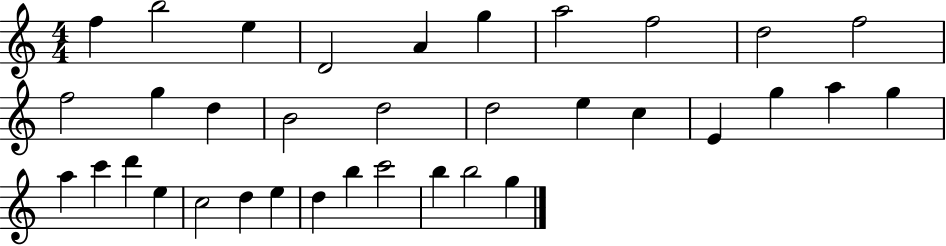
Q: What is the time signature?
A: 4/4